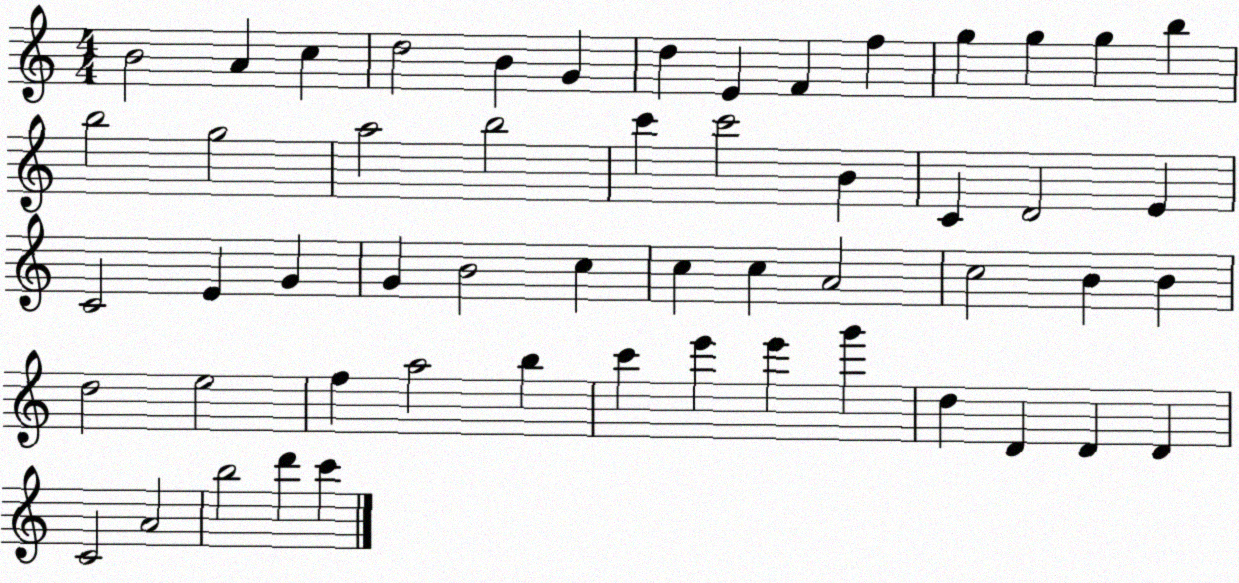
X:1
T:
M:4/4
L:1/8
K:C
B4 A2 c2 | d4 B2 G2 | d2 E2 F2 f2 | g2 g2 g2 b2 |
b4 g4 | a4 b4 | c'2 c'4 B2 | C2 D4 E2 |
C4 E2 G2 | G2 B4 c2 | c2 c2 A4 | c4 B2 B2 |
d4 e4 | f2 a4 b2 | c'2 e'2 e'2 g'2 | d2 D2 D2 D2 |
C4 A4 | b4 d'2 c'2 |]